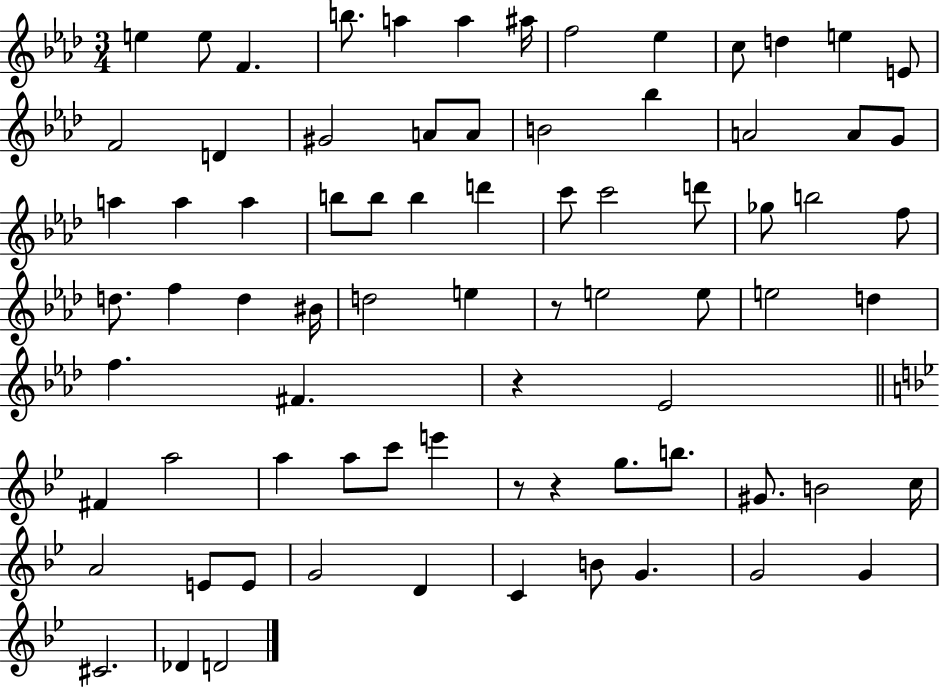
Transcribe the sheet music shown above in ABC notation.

X:1
T:
M:3/4
L:1/8
K:Ab
=e2 =e F3 | =b3/2 =a2 =a2 ^a/2 | f4 e2 | c =d2 =e2 =E |
F4 =D2 | ^G4 =A =A | =B4 _b2 | =A4 =A G |
=a2 =a2 =a2 | =b =b =b2 =d'2 | c' c'4 =d' | _g =b4 f |
=d3/2 f2 =d2 ^B/2 | =d4 =e2 | z =e4 =e | =e4 =d2 |
f3 ^F3 | z2 E4 ||
K:Bb
^F2 a4 | a2 a c' =e'2 | z z2 g3/2 =b3/2 | ^G3/2 =B4 c/2 |
A4 =E =E | G4 D2 | C2 =B G3 | G4 G2 |
^C6 | _D2 =D4 |]